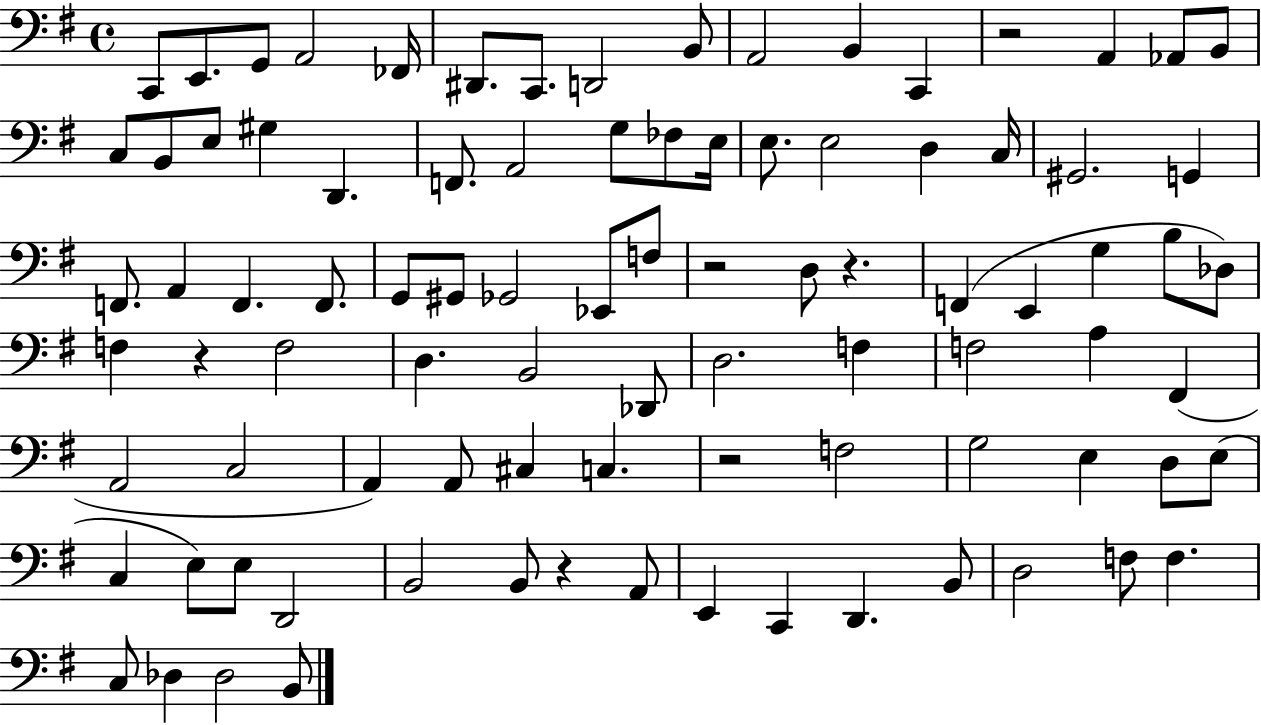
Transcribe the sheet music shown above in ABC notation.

X:1
T:
M:C
L:1/8
K:G clef=bass
C,, E,,3/2 G,, A,,4 _F,,/2 | ^D,,3/2 C,,3/2 =D,,4 B,, | A,,4 B,,2 C,,2 | z4 A,,2 _A,, B,, |
C, B,, E, ^G,2 D,,3 | =F,,3/2 A,,4 G, _F, E,/2 | E,3/2 E,4 D,2 C,/2 | ^G,,6 =G,,2 |
=F,,3/2 A,,2 =F,,3 =F,,3/2 | G,, ^G,, _G,,4 _E,, =F, | z4 D, z3 | (=F,,2 E,,2 G,2 B, _D,) |
=F,2 z2 =F,4 | D,3 B,,4 _D,, | D,6 =F,2 | =F,4 A,2 (^F,,2 |
A,,4 C,4 | A,,2) A,, ^C,2 =C,3 | z4 =F,4 | G,4 E,2 D, (E, |
C,2 E,) E, D,,4 | B,,4 B,, z2 A,, | E,,2 C,,2 D,,3 B,, | D,4 =F, =F,3 |
C, _D,2 _D,4 B,, |]